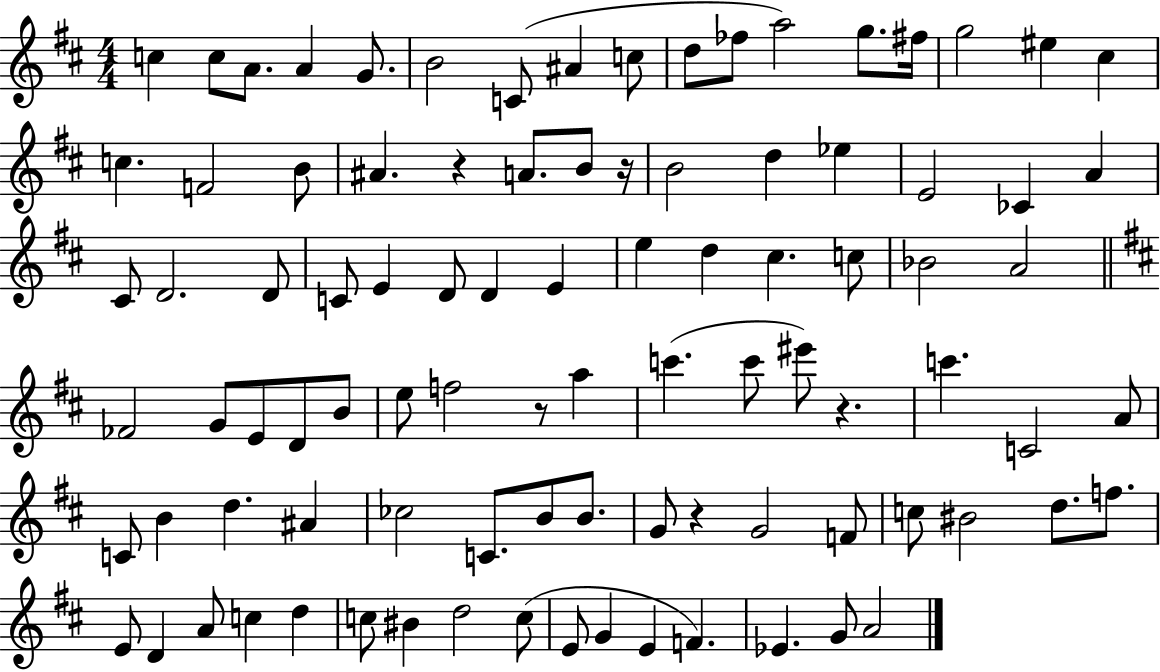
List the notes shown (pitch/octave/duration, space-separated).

C5/q C5/e A4/e. A4/q G4/e. B4/h C4/e A#4/q C5/e D5/e Fb5/e A5/h G5/e. F#5/s G5/h E#5/q C#5/q C5/q. F4/h B4/e A#4/q. R/q A4/e. B4/e R/s B4/h D5/q Eb5/q E4/h Cb4/q A4/q C#4/e D4/h. D4/e C4/e E4/q D4/e D4/q E4/q E5/q D5/q C#5/q. C5/e Bb4/h A4/h Fb4/h G4/e E4/e D4/e B4/e E5/e F5/h R/e A5/q C6/q. C6/e E#6/e R/q. C6/q. C4/h A4/e C4/e B4/q D5/q. A#4/q Cb5/h C4/e. B4/e B4/e. G4/e R/q G4/h F4/e C5/e B#4/h D5/e. F5/e. E4/e D4/q A4/e C5/q D5/q C5/e B#4/q D5/h C5/e E4/e G4/q E4/q F4/q. Eb4/q. G4/e A4/h